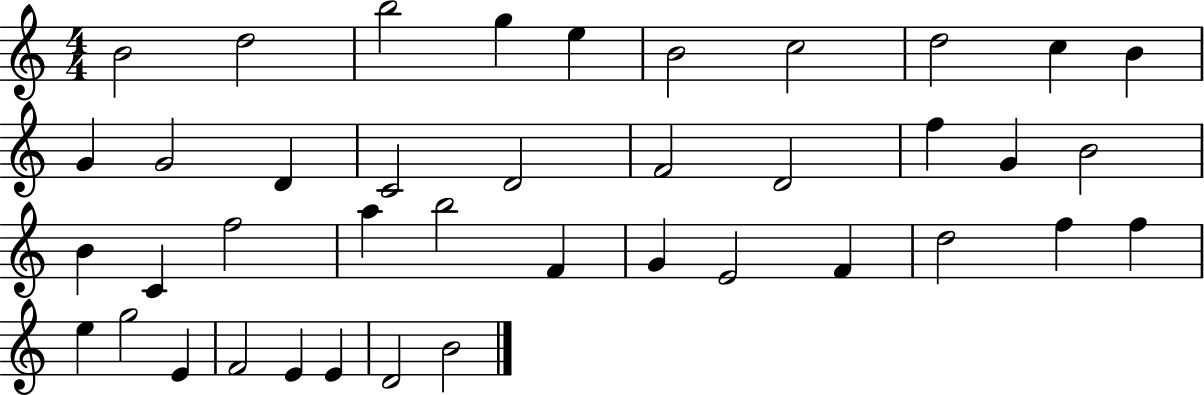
X:1
T:
M:4/4
L:1/8
K:C
B4 d4 | b4 g2 e2 | B4 c4 | d4 c2 B2 |
G2 G4 D2 | C4 D4 | F4 D4 | f2 G2 B4 |
B2 C2 f4 | a2 b4 F2 | G2 E4 F2 | d4 f2 f2 |
e2 g4 E2 | F4 E2 E2 | D4 B4 |]